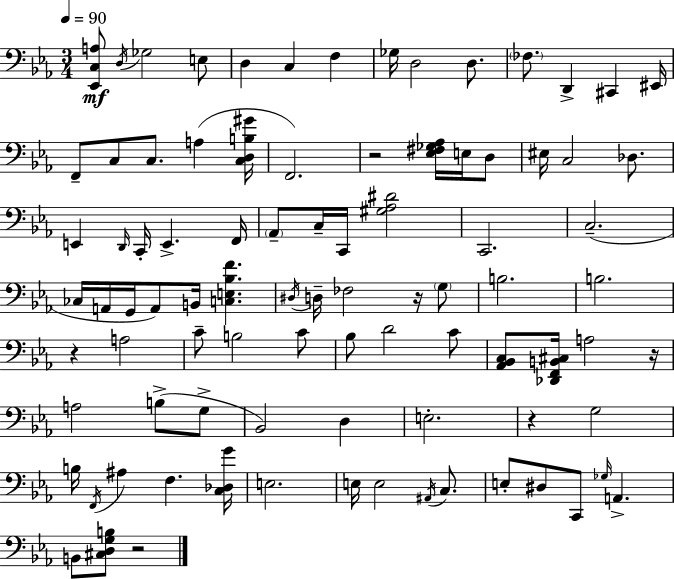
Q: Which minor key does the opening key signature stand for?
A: C minor